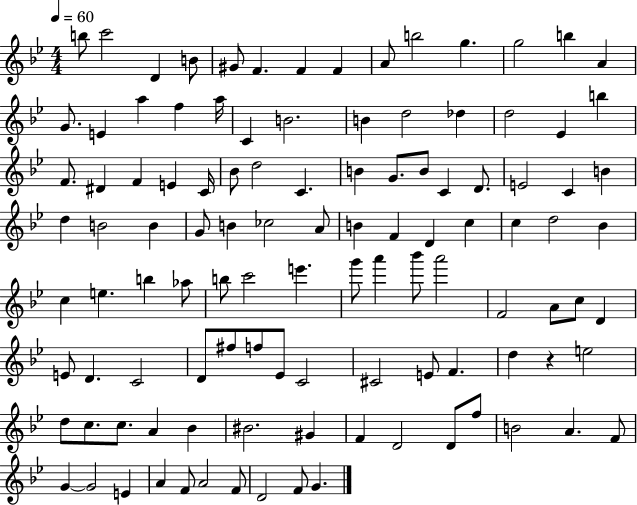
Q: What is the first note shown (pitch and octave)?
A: B5